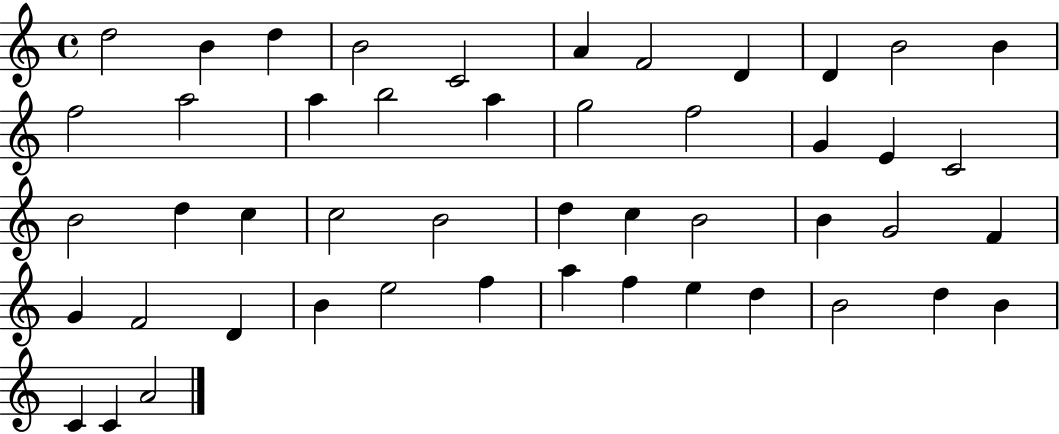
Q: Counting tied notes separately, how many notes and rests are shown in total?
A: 48